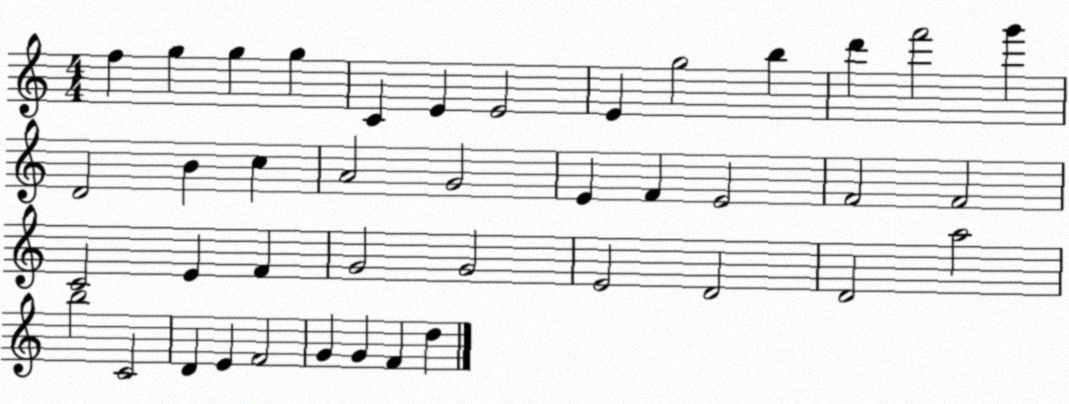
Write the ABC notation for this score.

X:1
T:
M:4/4
L:1/8
K:C
f2 g2 g2 g2 | C2 E2 E4 | E2 g4 b2 | d'2 f'4 g'2 |
D4 B2 c2 | A4 G4 | E2 F2 E4 | F4 F4 |
C4 E2 F2 | G4 G4 | E4 D4 | D4 a4 |
b4 C4 | D2 E2 F4 | G2 G2 F2 d2 |]